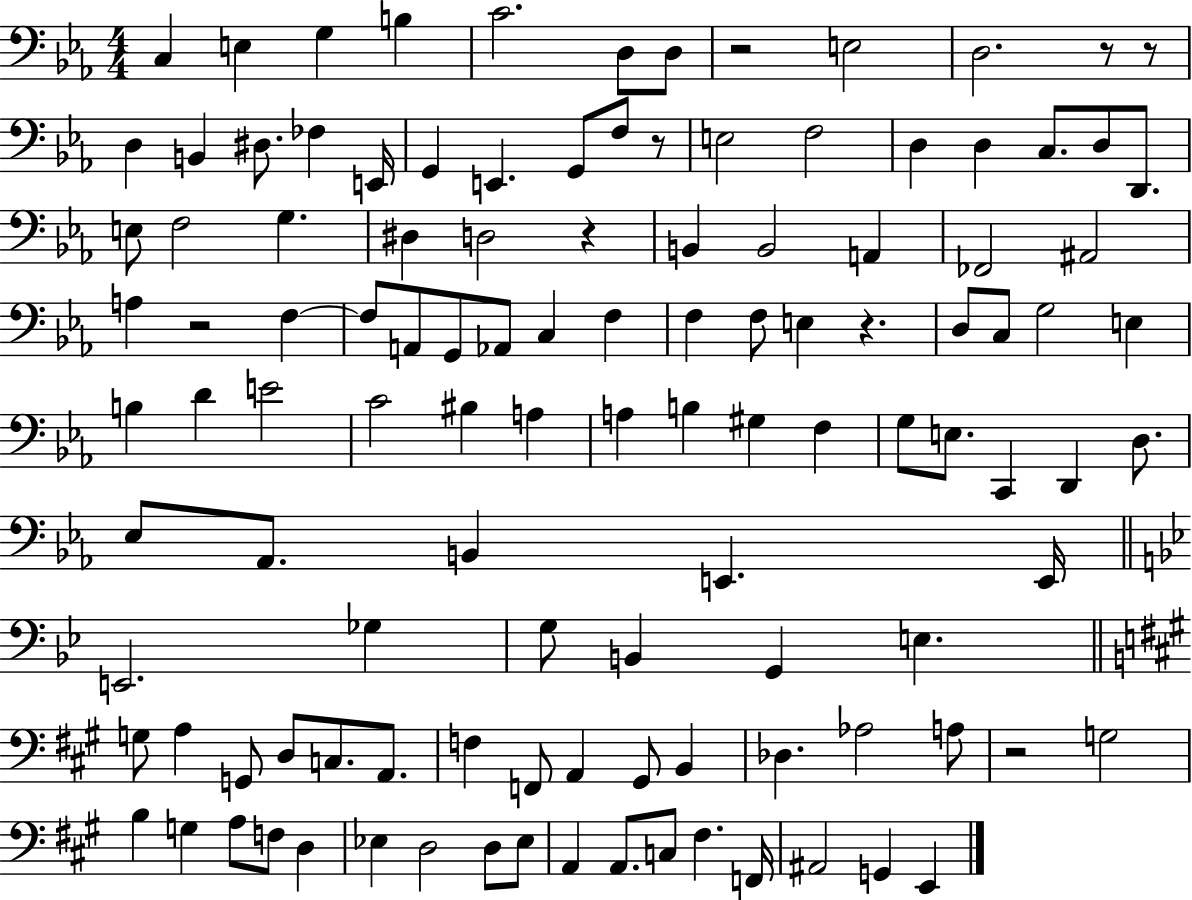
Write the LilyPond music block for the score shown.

{
  \clef bass
  \numericTimeSignature
  \time 4/4
  \key ees \major
  c4 e4 g4 b4 | c'2. d8 d8 | r2 e2 | d2. r8 r8 | \break d4 b,4 dis8. fes4 e,16 | g,4 e,4. g,8 f8 r8 | e2 f2 | d4 d4 c8. d8 d,8. | \break e8 f2 g4. | dis4 d2 r4 | b,4 b,2 a,4 | fes,2 ais,2 | \break a4 r2 f4~ | f8 a,8 g,8 aes,8 c4 f4 | f4 f8 e4 r4. | d8 c8 g2 e4 | \break b4 d'4 e'2 | c'2 bis4 a4 | a4 b4 gis4 f4 | g8 e8. c,4 d,4 d8. | \break ees8 aes,8. b,4 e,4. e,16 | \bar "||" \break \key bes \major e,2. ges4 | g8 b,4 g,4 e4. | \bar "||" \break \key a \major g8 a4 g,8 d8 c8. a,8. | f4 f,8 a,4 gis,8 b,4 | des4. aes2 a8 | r2 g2 | \break b4 g4 a8 f8 d4 | ees4 d2 d8 ees8 | a,4 a,8. c8 fis4. f,16 | ais,2 g,4 e,4 | \break \bar "|."
}